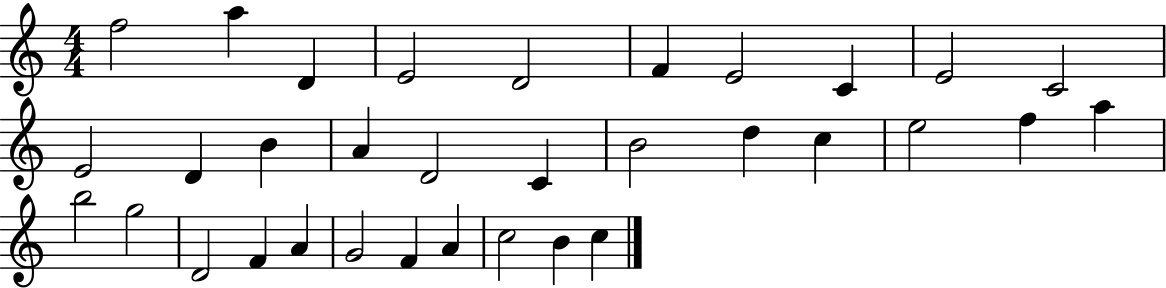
{
  \clef treble
  \numericTimeSignature
  \time 4/4
  \key c \major
  f''2 a''4 d'4 | e'2 d'2 | f'4 e'2 c'4 | e'2 c'2 | \break e'2 d'4 b'4 | a'4 d'2 c'4 | b'2 d''4 c''4 | e''2 f''4 a''4 | \break b''2 g''2 | d'2 f'4 a'4 | g'2 f'4 a'4 | c''2 b'4 c''4 | \break \bar "|."
}